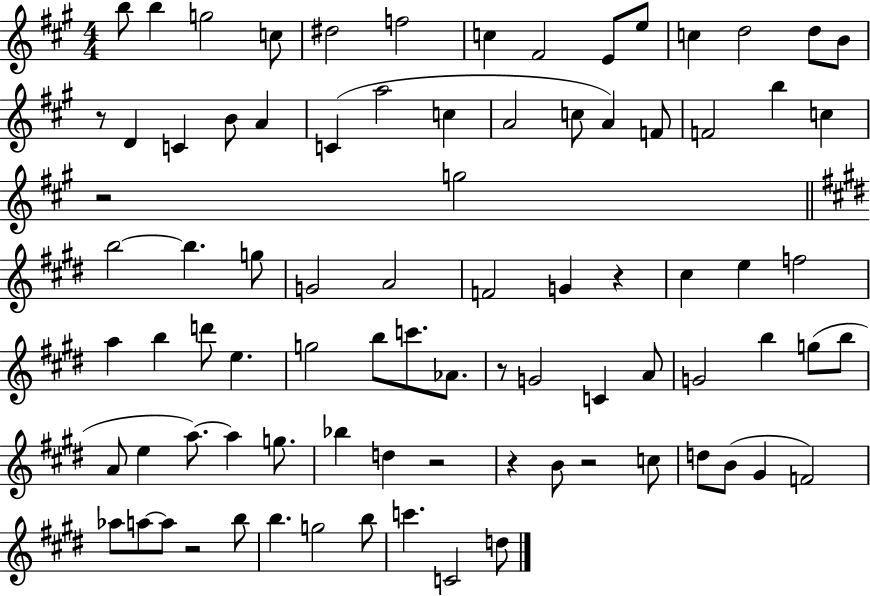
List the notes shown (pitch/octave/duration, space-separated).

B5/e B5/q G5/h C5/e D#5/h F5/h C5/q F#4/h E4/e E5/e C5/q D5/h D5/e B4/e R/e D4/q C4/q B4/e A4/q C4/q A5/h C5/q A4/h C5/e A4/q F4/e F4/h B5/q C5/q R/h G5/h B5/h B5/q. G5/e G4/h A4/h F4/h G4/q R/q C#5/q E5/q F5/h A5/q B5/q D6/e E5/q. G5/h B5/e C6/e. Ab4/e. R/e G4/h C4/q A4/e G4/h B5/q G5/e B5/e A4/e E5/q A5/e. A5/q G5/e. Bb5/q D5/q R/h R/q B4/e R/h C5/e D5/e B4/e G#4/q F4/h Ab5/e A5/e A5/e R/h B5/e B5/q. G5/h B5/e C6/q. C4/h D5/e